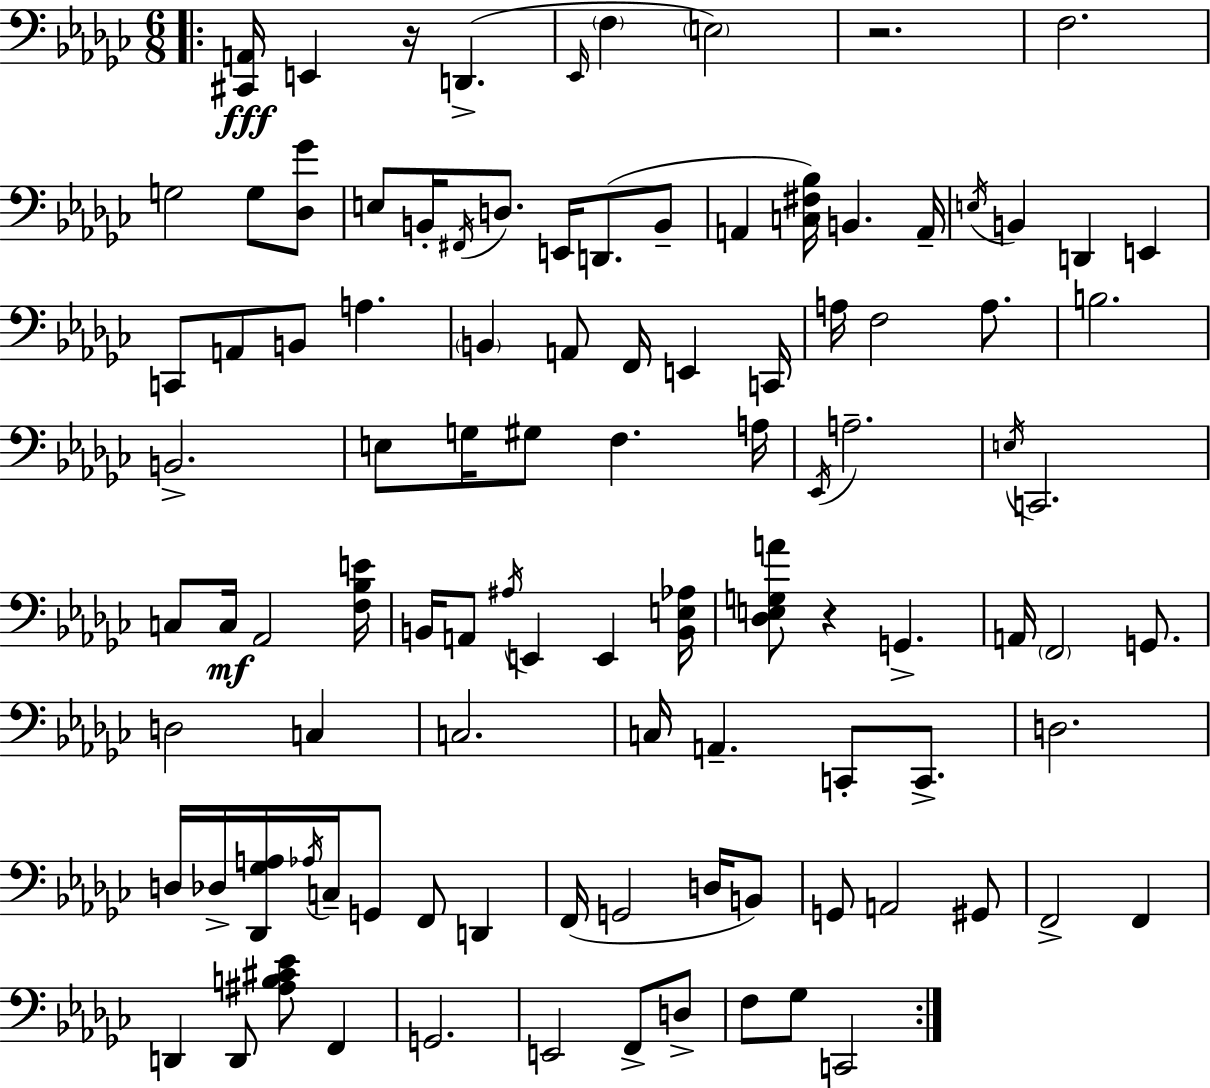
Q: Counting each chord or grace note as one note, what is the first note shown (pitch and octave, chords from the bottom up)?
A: [C#2,A2]